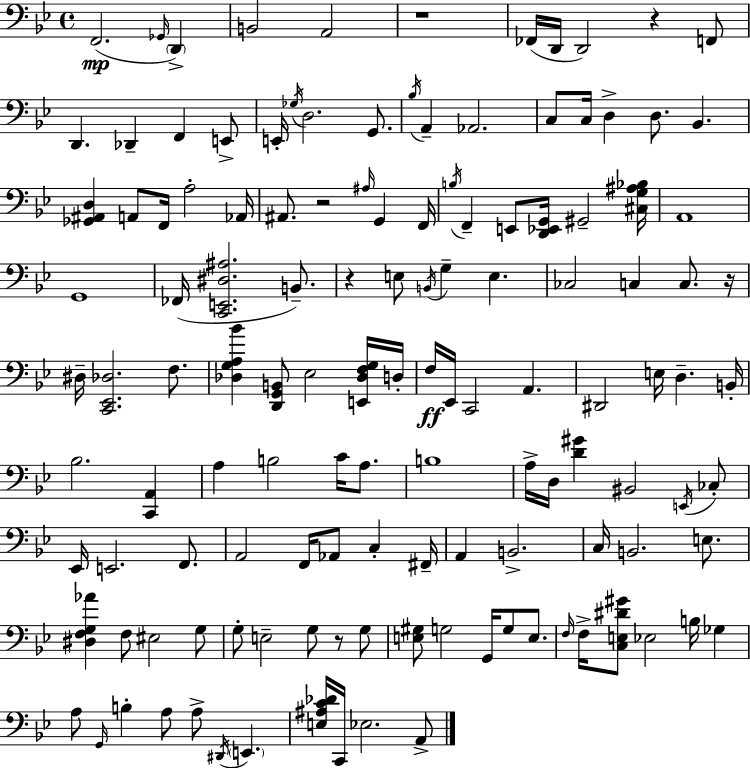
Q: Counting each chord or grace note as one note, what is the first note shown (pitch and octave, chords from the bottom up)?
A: F2